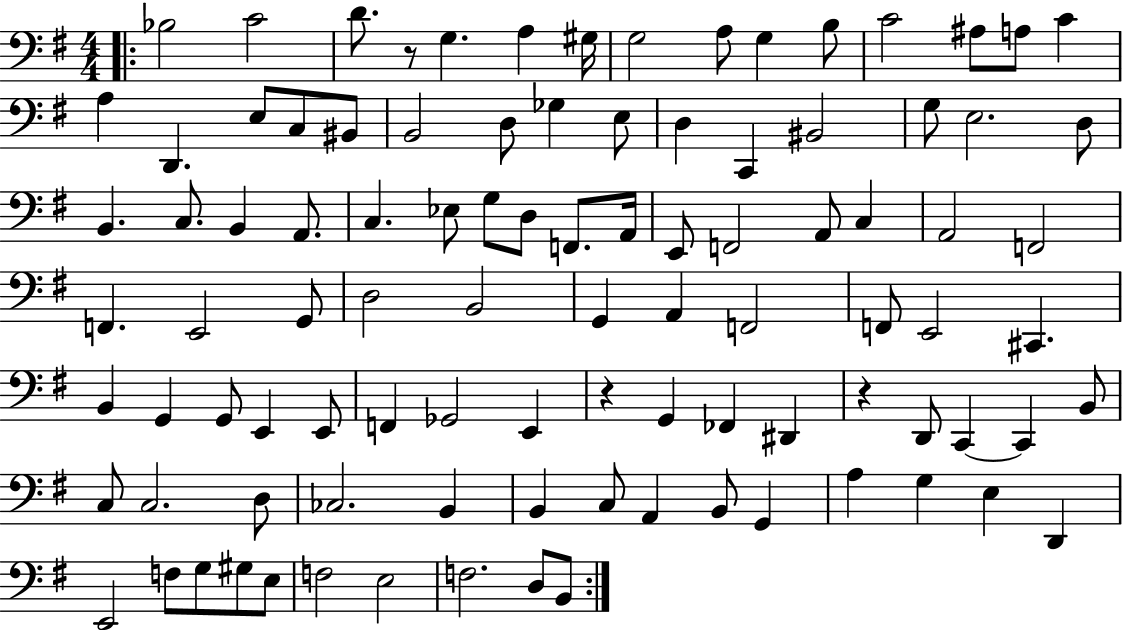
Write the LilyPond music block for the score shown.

{
  \clef bass
  \numericTimeSignature
  \time 4/4
  \key g \major
  \repeat volta 2 { \bar ".|:" bes2 c'2 | d'8. r8 g4. a4 gis16 | g2 a8 g4 b8 | c'2 ais8 a8 c'4 | \break a4 d,4. e8 c8 bis,8 | b,2 d8 ges4 e8 | d4 c,4 bis,2 | g8 e2. d8 | \break b,4. c8. b,4 a,8. | c4. ees8 g8 d8 f,8. a,16 | e,8 f,2 a,8 c4 | a,2 f,2 | \break f,4. e,2 g,8 | d2 b,2 | g,4 a,4 f,2 | f,8 e,2 cis,4. | \break b,4 g,4 g,8 e,4 e,8 | f,4 ges,2 e,4 | r4 g,4 fes,4 dis,4 | r4 d,8 c,4~ c,4 b,8 | \break c8 c2. d8 | ces2. b,4 | b,4 c8 a,4 b,8 g,4 | a4 g4 e4 d,4 | \break e,2 f8 g8 gis8 e8 | f2 e2 | f2. d8 b,8 | }
}